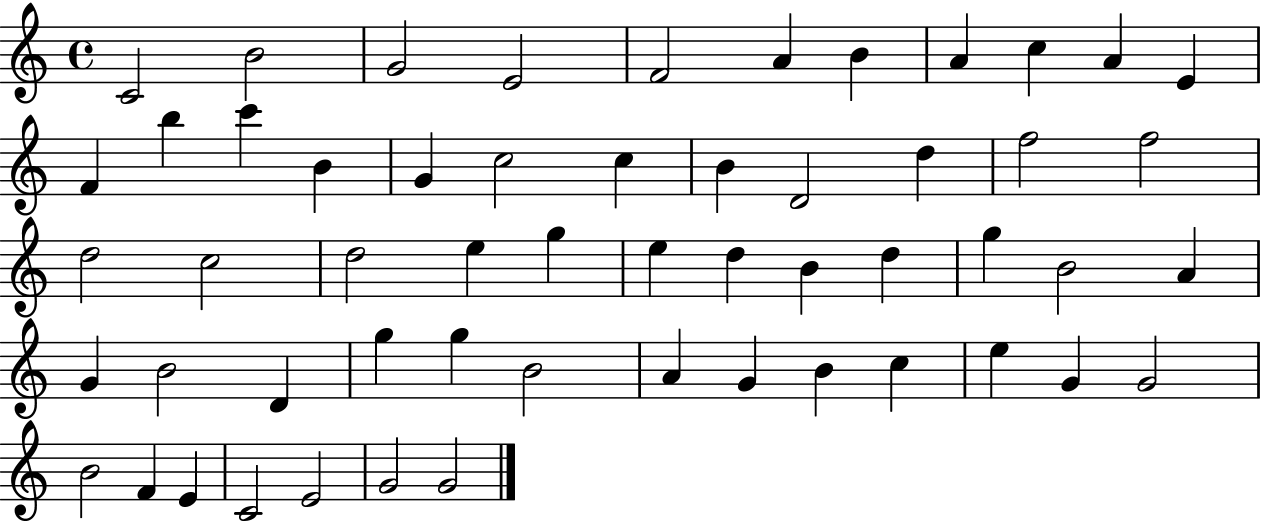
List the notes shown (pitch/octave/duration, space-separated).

C4/h B4/h G4/h E4/h F4/h A4/q B4/q A4/q C5/q A4/q E4/q F4/q B5/q C6/q B4/q G4/q C5/h C5/q B4/q D4/h D5/q F5/h F5/h D5/h C5/h D5/h E5/q G5/q E5/q D5/q B4/q D5/q G5/q B4/h A4/q G4/q B4/h D4/q G5/q G5/q B4/h A4/q G4/q B4/q C5/q E5/q G4/q G4/h B4/h F4/q E4/q C4/h E4/h G4/h G4/h